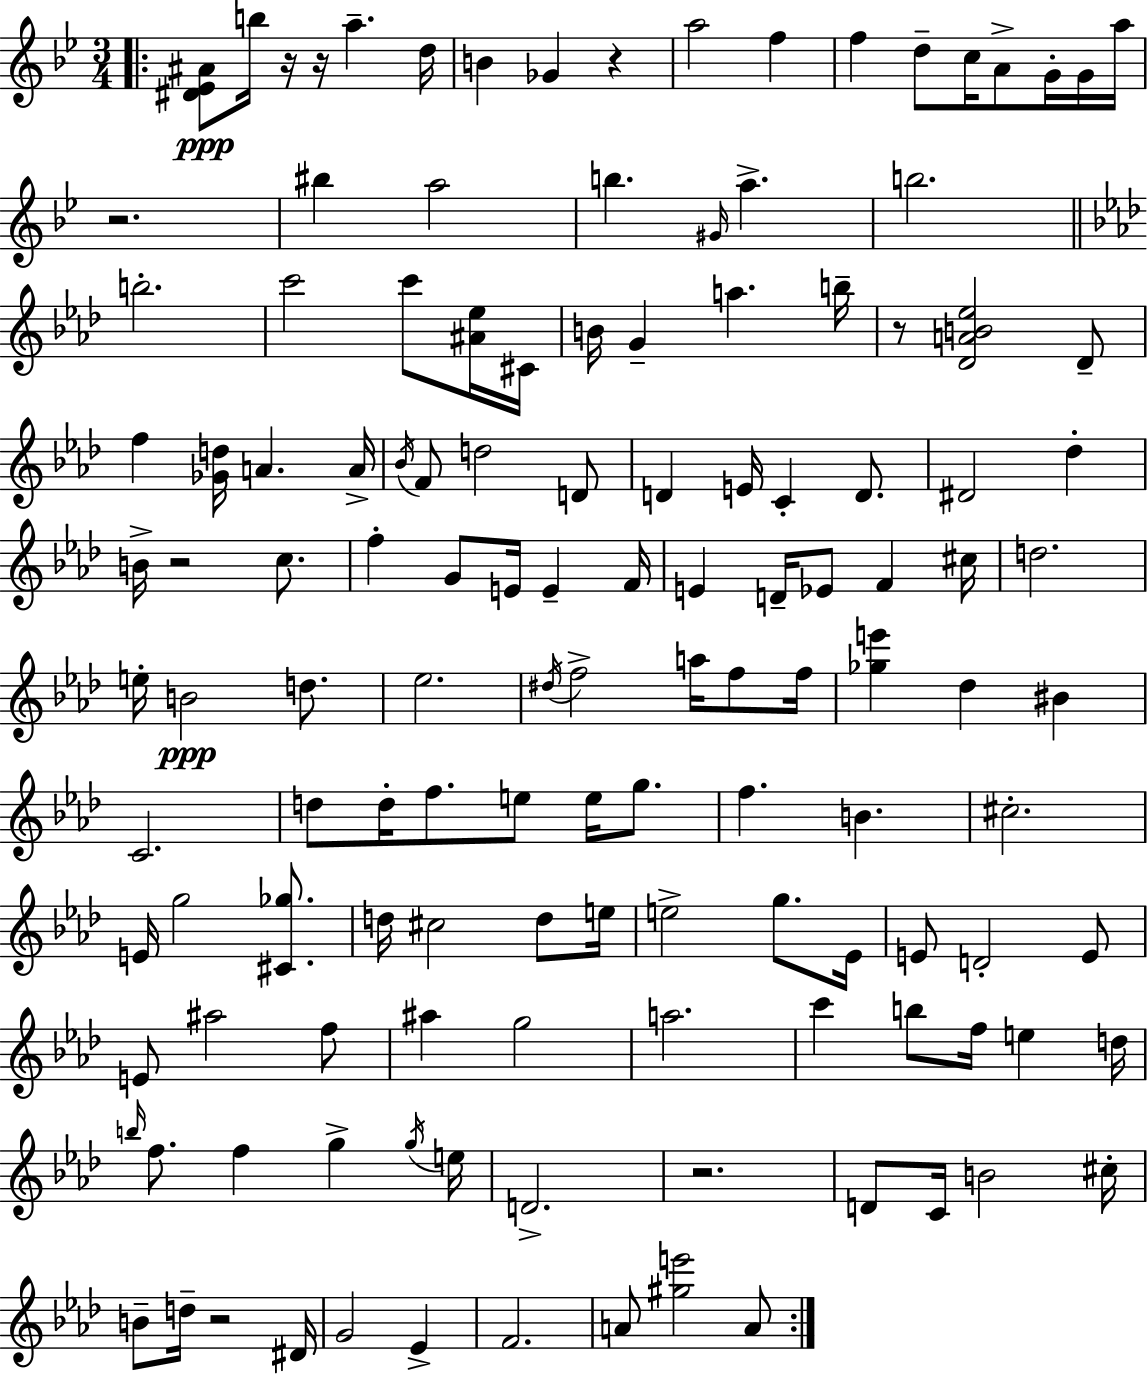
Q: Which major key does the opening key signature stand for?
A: Bb major